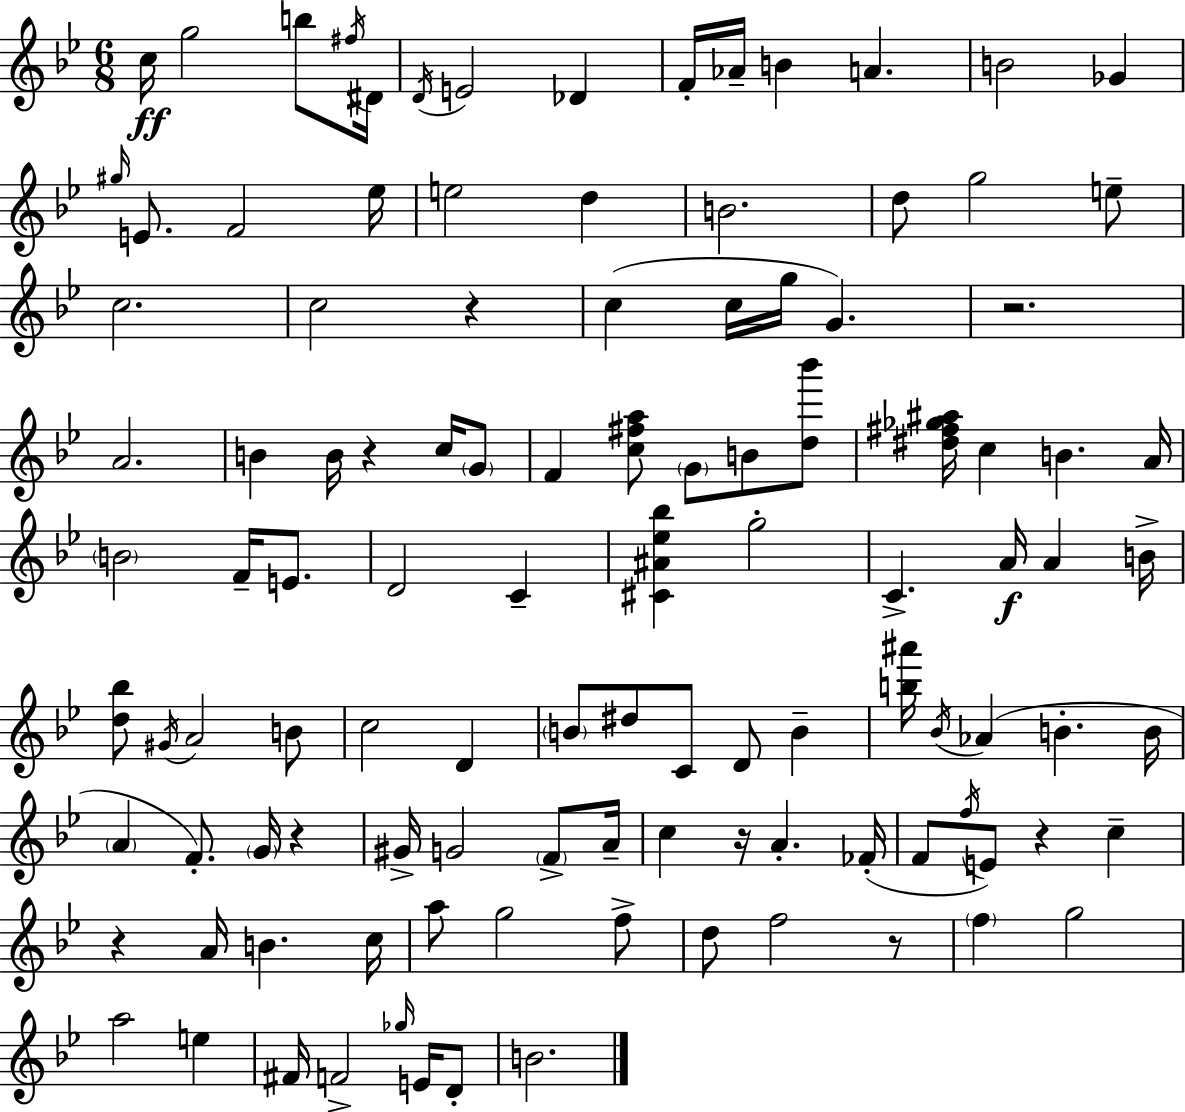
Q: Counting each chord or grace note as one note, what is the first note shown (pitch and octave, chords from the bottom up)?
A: C5